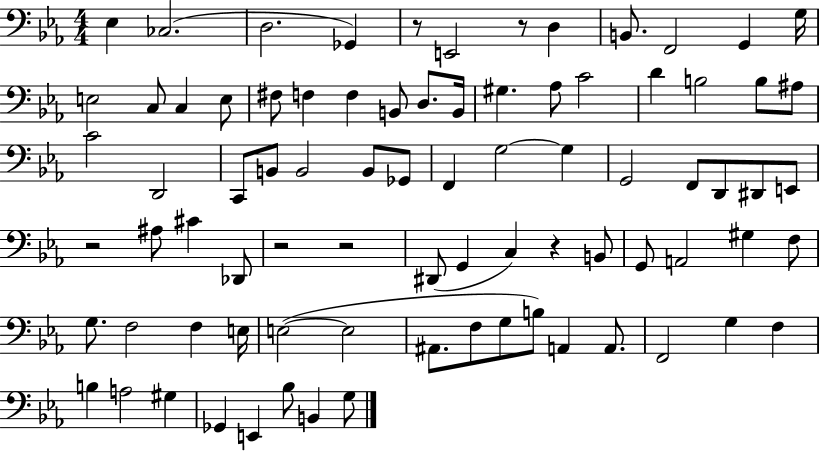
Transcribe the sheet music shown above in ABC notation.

X:1
T:
M:4/4
L:1/8
K:Eb clef=bass
E,2 (_C,6 | D,6 _G,,2) | z =E,,4 z D,2 | =B,,3/2 F,,4 G,,2 G,/2 |
=E,4 C, C,2 =E, | ^F, =F,2 =F,2 =B,, D,3/2 =B,,/2 | ^G,3 A, C4 | D2 =B,4 =B, ^A, |
C4 D,,4 | C,, =B,, =B,,4 =B,, _G,, | F,,2 G,4- G,2 | G,,4 F,, D,, ^D,, =E,, |
z4 ^A, ^C2 _D,, | z4 z4 | (^D,, G,,2 C,2) z2 =B,, | G,, =A,,4 ^G,2 F, |
G,3/2 F,4 F,2 =E,/2 | (=E,4- =E,4 | ^A,,3/2 F, G, =B,) =A,,2 =A,,3/2 | F,,4 G,2 F,2 |
=B,2 =A,4 ^G,2 | _G,,2 =E,,2 B, =B,,2 =G, |]